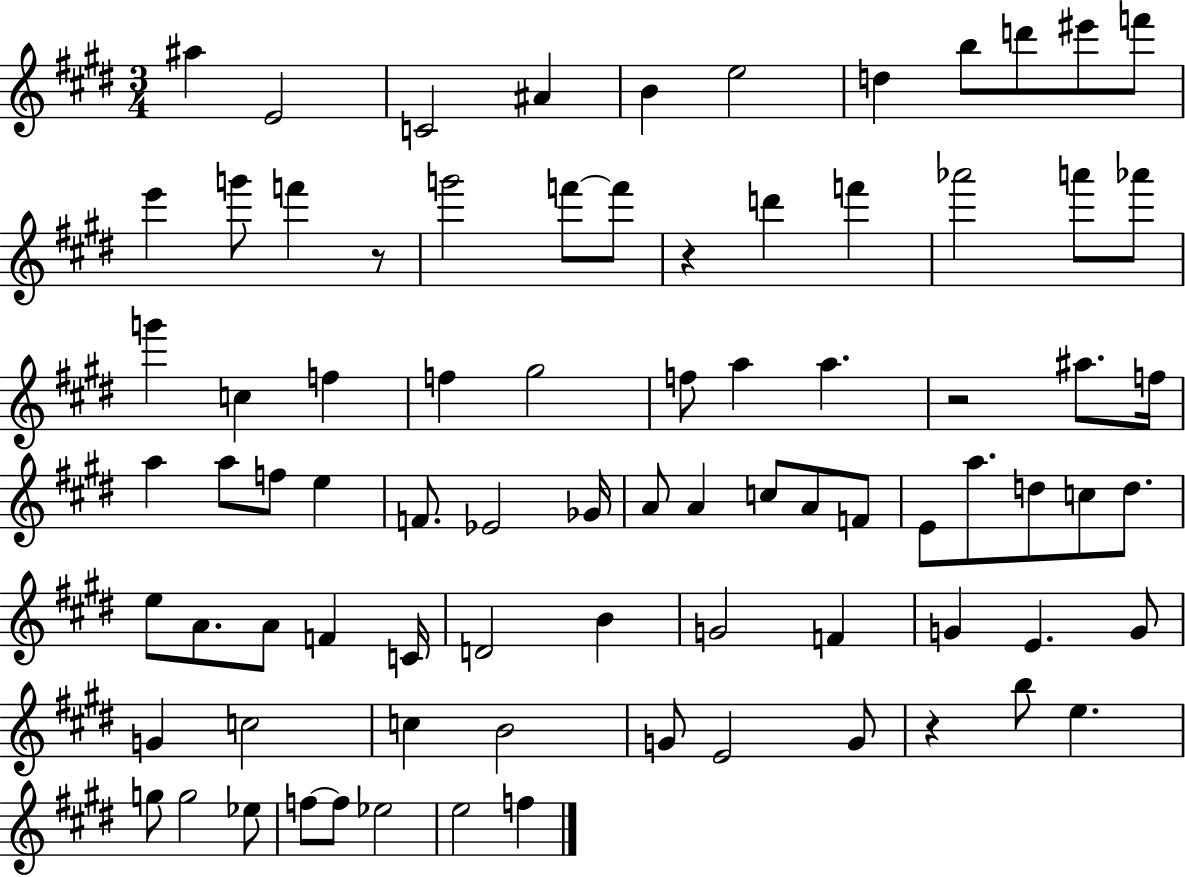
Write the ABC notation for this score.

X:1
T:
M:3/4
L:1/8
K:E
^a2 E4 | =C4 ^A2 | B2 e4 | =d2 b =d' ^e' =f' |
e'2 =g' =f'2 z | =g'4 =f'- =f' | z2 =d'2 =f'2 | _a'4 =a' _a' |
=g'2 =c2 =f2 | =f2 g4 | =f a2 a3 | z4 ^a3/2 =f/2 |
a2 a =f e2 | =F3/2 _E4 _G/2 | A A2 =c A =F | E a3/2 =d =c =d3/2 |
e A3/2 A =F2 =C/2 | =D4 B2 | =G4 =F2 | =G2 E3 =G |
=G2 =c4 | =c2 B4 | =G E4 =G | z2 b e3 |
=g =g4 _e | =f- =f _e4 | e4 =f2 |]